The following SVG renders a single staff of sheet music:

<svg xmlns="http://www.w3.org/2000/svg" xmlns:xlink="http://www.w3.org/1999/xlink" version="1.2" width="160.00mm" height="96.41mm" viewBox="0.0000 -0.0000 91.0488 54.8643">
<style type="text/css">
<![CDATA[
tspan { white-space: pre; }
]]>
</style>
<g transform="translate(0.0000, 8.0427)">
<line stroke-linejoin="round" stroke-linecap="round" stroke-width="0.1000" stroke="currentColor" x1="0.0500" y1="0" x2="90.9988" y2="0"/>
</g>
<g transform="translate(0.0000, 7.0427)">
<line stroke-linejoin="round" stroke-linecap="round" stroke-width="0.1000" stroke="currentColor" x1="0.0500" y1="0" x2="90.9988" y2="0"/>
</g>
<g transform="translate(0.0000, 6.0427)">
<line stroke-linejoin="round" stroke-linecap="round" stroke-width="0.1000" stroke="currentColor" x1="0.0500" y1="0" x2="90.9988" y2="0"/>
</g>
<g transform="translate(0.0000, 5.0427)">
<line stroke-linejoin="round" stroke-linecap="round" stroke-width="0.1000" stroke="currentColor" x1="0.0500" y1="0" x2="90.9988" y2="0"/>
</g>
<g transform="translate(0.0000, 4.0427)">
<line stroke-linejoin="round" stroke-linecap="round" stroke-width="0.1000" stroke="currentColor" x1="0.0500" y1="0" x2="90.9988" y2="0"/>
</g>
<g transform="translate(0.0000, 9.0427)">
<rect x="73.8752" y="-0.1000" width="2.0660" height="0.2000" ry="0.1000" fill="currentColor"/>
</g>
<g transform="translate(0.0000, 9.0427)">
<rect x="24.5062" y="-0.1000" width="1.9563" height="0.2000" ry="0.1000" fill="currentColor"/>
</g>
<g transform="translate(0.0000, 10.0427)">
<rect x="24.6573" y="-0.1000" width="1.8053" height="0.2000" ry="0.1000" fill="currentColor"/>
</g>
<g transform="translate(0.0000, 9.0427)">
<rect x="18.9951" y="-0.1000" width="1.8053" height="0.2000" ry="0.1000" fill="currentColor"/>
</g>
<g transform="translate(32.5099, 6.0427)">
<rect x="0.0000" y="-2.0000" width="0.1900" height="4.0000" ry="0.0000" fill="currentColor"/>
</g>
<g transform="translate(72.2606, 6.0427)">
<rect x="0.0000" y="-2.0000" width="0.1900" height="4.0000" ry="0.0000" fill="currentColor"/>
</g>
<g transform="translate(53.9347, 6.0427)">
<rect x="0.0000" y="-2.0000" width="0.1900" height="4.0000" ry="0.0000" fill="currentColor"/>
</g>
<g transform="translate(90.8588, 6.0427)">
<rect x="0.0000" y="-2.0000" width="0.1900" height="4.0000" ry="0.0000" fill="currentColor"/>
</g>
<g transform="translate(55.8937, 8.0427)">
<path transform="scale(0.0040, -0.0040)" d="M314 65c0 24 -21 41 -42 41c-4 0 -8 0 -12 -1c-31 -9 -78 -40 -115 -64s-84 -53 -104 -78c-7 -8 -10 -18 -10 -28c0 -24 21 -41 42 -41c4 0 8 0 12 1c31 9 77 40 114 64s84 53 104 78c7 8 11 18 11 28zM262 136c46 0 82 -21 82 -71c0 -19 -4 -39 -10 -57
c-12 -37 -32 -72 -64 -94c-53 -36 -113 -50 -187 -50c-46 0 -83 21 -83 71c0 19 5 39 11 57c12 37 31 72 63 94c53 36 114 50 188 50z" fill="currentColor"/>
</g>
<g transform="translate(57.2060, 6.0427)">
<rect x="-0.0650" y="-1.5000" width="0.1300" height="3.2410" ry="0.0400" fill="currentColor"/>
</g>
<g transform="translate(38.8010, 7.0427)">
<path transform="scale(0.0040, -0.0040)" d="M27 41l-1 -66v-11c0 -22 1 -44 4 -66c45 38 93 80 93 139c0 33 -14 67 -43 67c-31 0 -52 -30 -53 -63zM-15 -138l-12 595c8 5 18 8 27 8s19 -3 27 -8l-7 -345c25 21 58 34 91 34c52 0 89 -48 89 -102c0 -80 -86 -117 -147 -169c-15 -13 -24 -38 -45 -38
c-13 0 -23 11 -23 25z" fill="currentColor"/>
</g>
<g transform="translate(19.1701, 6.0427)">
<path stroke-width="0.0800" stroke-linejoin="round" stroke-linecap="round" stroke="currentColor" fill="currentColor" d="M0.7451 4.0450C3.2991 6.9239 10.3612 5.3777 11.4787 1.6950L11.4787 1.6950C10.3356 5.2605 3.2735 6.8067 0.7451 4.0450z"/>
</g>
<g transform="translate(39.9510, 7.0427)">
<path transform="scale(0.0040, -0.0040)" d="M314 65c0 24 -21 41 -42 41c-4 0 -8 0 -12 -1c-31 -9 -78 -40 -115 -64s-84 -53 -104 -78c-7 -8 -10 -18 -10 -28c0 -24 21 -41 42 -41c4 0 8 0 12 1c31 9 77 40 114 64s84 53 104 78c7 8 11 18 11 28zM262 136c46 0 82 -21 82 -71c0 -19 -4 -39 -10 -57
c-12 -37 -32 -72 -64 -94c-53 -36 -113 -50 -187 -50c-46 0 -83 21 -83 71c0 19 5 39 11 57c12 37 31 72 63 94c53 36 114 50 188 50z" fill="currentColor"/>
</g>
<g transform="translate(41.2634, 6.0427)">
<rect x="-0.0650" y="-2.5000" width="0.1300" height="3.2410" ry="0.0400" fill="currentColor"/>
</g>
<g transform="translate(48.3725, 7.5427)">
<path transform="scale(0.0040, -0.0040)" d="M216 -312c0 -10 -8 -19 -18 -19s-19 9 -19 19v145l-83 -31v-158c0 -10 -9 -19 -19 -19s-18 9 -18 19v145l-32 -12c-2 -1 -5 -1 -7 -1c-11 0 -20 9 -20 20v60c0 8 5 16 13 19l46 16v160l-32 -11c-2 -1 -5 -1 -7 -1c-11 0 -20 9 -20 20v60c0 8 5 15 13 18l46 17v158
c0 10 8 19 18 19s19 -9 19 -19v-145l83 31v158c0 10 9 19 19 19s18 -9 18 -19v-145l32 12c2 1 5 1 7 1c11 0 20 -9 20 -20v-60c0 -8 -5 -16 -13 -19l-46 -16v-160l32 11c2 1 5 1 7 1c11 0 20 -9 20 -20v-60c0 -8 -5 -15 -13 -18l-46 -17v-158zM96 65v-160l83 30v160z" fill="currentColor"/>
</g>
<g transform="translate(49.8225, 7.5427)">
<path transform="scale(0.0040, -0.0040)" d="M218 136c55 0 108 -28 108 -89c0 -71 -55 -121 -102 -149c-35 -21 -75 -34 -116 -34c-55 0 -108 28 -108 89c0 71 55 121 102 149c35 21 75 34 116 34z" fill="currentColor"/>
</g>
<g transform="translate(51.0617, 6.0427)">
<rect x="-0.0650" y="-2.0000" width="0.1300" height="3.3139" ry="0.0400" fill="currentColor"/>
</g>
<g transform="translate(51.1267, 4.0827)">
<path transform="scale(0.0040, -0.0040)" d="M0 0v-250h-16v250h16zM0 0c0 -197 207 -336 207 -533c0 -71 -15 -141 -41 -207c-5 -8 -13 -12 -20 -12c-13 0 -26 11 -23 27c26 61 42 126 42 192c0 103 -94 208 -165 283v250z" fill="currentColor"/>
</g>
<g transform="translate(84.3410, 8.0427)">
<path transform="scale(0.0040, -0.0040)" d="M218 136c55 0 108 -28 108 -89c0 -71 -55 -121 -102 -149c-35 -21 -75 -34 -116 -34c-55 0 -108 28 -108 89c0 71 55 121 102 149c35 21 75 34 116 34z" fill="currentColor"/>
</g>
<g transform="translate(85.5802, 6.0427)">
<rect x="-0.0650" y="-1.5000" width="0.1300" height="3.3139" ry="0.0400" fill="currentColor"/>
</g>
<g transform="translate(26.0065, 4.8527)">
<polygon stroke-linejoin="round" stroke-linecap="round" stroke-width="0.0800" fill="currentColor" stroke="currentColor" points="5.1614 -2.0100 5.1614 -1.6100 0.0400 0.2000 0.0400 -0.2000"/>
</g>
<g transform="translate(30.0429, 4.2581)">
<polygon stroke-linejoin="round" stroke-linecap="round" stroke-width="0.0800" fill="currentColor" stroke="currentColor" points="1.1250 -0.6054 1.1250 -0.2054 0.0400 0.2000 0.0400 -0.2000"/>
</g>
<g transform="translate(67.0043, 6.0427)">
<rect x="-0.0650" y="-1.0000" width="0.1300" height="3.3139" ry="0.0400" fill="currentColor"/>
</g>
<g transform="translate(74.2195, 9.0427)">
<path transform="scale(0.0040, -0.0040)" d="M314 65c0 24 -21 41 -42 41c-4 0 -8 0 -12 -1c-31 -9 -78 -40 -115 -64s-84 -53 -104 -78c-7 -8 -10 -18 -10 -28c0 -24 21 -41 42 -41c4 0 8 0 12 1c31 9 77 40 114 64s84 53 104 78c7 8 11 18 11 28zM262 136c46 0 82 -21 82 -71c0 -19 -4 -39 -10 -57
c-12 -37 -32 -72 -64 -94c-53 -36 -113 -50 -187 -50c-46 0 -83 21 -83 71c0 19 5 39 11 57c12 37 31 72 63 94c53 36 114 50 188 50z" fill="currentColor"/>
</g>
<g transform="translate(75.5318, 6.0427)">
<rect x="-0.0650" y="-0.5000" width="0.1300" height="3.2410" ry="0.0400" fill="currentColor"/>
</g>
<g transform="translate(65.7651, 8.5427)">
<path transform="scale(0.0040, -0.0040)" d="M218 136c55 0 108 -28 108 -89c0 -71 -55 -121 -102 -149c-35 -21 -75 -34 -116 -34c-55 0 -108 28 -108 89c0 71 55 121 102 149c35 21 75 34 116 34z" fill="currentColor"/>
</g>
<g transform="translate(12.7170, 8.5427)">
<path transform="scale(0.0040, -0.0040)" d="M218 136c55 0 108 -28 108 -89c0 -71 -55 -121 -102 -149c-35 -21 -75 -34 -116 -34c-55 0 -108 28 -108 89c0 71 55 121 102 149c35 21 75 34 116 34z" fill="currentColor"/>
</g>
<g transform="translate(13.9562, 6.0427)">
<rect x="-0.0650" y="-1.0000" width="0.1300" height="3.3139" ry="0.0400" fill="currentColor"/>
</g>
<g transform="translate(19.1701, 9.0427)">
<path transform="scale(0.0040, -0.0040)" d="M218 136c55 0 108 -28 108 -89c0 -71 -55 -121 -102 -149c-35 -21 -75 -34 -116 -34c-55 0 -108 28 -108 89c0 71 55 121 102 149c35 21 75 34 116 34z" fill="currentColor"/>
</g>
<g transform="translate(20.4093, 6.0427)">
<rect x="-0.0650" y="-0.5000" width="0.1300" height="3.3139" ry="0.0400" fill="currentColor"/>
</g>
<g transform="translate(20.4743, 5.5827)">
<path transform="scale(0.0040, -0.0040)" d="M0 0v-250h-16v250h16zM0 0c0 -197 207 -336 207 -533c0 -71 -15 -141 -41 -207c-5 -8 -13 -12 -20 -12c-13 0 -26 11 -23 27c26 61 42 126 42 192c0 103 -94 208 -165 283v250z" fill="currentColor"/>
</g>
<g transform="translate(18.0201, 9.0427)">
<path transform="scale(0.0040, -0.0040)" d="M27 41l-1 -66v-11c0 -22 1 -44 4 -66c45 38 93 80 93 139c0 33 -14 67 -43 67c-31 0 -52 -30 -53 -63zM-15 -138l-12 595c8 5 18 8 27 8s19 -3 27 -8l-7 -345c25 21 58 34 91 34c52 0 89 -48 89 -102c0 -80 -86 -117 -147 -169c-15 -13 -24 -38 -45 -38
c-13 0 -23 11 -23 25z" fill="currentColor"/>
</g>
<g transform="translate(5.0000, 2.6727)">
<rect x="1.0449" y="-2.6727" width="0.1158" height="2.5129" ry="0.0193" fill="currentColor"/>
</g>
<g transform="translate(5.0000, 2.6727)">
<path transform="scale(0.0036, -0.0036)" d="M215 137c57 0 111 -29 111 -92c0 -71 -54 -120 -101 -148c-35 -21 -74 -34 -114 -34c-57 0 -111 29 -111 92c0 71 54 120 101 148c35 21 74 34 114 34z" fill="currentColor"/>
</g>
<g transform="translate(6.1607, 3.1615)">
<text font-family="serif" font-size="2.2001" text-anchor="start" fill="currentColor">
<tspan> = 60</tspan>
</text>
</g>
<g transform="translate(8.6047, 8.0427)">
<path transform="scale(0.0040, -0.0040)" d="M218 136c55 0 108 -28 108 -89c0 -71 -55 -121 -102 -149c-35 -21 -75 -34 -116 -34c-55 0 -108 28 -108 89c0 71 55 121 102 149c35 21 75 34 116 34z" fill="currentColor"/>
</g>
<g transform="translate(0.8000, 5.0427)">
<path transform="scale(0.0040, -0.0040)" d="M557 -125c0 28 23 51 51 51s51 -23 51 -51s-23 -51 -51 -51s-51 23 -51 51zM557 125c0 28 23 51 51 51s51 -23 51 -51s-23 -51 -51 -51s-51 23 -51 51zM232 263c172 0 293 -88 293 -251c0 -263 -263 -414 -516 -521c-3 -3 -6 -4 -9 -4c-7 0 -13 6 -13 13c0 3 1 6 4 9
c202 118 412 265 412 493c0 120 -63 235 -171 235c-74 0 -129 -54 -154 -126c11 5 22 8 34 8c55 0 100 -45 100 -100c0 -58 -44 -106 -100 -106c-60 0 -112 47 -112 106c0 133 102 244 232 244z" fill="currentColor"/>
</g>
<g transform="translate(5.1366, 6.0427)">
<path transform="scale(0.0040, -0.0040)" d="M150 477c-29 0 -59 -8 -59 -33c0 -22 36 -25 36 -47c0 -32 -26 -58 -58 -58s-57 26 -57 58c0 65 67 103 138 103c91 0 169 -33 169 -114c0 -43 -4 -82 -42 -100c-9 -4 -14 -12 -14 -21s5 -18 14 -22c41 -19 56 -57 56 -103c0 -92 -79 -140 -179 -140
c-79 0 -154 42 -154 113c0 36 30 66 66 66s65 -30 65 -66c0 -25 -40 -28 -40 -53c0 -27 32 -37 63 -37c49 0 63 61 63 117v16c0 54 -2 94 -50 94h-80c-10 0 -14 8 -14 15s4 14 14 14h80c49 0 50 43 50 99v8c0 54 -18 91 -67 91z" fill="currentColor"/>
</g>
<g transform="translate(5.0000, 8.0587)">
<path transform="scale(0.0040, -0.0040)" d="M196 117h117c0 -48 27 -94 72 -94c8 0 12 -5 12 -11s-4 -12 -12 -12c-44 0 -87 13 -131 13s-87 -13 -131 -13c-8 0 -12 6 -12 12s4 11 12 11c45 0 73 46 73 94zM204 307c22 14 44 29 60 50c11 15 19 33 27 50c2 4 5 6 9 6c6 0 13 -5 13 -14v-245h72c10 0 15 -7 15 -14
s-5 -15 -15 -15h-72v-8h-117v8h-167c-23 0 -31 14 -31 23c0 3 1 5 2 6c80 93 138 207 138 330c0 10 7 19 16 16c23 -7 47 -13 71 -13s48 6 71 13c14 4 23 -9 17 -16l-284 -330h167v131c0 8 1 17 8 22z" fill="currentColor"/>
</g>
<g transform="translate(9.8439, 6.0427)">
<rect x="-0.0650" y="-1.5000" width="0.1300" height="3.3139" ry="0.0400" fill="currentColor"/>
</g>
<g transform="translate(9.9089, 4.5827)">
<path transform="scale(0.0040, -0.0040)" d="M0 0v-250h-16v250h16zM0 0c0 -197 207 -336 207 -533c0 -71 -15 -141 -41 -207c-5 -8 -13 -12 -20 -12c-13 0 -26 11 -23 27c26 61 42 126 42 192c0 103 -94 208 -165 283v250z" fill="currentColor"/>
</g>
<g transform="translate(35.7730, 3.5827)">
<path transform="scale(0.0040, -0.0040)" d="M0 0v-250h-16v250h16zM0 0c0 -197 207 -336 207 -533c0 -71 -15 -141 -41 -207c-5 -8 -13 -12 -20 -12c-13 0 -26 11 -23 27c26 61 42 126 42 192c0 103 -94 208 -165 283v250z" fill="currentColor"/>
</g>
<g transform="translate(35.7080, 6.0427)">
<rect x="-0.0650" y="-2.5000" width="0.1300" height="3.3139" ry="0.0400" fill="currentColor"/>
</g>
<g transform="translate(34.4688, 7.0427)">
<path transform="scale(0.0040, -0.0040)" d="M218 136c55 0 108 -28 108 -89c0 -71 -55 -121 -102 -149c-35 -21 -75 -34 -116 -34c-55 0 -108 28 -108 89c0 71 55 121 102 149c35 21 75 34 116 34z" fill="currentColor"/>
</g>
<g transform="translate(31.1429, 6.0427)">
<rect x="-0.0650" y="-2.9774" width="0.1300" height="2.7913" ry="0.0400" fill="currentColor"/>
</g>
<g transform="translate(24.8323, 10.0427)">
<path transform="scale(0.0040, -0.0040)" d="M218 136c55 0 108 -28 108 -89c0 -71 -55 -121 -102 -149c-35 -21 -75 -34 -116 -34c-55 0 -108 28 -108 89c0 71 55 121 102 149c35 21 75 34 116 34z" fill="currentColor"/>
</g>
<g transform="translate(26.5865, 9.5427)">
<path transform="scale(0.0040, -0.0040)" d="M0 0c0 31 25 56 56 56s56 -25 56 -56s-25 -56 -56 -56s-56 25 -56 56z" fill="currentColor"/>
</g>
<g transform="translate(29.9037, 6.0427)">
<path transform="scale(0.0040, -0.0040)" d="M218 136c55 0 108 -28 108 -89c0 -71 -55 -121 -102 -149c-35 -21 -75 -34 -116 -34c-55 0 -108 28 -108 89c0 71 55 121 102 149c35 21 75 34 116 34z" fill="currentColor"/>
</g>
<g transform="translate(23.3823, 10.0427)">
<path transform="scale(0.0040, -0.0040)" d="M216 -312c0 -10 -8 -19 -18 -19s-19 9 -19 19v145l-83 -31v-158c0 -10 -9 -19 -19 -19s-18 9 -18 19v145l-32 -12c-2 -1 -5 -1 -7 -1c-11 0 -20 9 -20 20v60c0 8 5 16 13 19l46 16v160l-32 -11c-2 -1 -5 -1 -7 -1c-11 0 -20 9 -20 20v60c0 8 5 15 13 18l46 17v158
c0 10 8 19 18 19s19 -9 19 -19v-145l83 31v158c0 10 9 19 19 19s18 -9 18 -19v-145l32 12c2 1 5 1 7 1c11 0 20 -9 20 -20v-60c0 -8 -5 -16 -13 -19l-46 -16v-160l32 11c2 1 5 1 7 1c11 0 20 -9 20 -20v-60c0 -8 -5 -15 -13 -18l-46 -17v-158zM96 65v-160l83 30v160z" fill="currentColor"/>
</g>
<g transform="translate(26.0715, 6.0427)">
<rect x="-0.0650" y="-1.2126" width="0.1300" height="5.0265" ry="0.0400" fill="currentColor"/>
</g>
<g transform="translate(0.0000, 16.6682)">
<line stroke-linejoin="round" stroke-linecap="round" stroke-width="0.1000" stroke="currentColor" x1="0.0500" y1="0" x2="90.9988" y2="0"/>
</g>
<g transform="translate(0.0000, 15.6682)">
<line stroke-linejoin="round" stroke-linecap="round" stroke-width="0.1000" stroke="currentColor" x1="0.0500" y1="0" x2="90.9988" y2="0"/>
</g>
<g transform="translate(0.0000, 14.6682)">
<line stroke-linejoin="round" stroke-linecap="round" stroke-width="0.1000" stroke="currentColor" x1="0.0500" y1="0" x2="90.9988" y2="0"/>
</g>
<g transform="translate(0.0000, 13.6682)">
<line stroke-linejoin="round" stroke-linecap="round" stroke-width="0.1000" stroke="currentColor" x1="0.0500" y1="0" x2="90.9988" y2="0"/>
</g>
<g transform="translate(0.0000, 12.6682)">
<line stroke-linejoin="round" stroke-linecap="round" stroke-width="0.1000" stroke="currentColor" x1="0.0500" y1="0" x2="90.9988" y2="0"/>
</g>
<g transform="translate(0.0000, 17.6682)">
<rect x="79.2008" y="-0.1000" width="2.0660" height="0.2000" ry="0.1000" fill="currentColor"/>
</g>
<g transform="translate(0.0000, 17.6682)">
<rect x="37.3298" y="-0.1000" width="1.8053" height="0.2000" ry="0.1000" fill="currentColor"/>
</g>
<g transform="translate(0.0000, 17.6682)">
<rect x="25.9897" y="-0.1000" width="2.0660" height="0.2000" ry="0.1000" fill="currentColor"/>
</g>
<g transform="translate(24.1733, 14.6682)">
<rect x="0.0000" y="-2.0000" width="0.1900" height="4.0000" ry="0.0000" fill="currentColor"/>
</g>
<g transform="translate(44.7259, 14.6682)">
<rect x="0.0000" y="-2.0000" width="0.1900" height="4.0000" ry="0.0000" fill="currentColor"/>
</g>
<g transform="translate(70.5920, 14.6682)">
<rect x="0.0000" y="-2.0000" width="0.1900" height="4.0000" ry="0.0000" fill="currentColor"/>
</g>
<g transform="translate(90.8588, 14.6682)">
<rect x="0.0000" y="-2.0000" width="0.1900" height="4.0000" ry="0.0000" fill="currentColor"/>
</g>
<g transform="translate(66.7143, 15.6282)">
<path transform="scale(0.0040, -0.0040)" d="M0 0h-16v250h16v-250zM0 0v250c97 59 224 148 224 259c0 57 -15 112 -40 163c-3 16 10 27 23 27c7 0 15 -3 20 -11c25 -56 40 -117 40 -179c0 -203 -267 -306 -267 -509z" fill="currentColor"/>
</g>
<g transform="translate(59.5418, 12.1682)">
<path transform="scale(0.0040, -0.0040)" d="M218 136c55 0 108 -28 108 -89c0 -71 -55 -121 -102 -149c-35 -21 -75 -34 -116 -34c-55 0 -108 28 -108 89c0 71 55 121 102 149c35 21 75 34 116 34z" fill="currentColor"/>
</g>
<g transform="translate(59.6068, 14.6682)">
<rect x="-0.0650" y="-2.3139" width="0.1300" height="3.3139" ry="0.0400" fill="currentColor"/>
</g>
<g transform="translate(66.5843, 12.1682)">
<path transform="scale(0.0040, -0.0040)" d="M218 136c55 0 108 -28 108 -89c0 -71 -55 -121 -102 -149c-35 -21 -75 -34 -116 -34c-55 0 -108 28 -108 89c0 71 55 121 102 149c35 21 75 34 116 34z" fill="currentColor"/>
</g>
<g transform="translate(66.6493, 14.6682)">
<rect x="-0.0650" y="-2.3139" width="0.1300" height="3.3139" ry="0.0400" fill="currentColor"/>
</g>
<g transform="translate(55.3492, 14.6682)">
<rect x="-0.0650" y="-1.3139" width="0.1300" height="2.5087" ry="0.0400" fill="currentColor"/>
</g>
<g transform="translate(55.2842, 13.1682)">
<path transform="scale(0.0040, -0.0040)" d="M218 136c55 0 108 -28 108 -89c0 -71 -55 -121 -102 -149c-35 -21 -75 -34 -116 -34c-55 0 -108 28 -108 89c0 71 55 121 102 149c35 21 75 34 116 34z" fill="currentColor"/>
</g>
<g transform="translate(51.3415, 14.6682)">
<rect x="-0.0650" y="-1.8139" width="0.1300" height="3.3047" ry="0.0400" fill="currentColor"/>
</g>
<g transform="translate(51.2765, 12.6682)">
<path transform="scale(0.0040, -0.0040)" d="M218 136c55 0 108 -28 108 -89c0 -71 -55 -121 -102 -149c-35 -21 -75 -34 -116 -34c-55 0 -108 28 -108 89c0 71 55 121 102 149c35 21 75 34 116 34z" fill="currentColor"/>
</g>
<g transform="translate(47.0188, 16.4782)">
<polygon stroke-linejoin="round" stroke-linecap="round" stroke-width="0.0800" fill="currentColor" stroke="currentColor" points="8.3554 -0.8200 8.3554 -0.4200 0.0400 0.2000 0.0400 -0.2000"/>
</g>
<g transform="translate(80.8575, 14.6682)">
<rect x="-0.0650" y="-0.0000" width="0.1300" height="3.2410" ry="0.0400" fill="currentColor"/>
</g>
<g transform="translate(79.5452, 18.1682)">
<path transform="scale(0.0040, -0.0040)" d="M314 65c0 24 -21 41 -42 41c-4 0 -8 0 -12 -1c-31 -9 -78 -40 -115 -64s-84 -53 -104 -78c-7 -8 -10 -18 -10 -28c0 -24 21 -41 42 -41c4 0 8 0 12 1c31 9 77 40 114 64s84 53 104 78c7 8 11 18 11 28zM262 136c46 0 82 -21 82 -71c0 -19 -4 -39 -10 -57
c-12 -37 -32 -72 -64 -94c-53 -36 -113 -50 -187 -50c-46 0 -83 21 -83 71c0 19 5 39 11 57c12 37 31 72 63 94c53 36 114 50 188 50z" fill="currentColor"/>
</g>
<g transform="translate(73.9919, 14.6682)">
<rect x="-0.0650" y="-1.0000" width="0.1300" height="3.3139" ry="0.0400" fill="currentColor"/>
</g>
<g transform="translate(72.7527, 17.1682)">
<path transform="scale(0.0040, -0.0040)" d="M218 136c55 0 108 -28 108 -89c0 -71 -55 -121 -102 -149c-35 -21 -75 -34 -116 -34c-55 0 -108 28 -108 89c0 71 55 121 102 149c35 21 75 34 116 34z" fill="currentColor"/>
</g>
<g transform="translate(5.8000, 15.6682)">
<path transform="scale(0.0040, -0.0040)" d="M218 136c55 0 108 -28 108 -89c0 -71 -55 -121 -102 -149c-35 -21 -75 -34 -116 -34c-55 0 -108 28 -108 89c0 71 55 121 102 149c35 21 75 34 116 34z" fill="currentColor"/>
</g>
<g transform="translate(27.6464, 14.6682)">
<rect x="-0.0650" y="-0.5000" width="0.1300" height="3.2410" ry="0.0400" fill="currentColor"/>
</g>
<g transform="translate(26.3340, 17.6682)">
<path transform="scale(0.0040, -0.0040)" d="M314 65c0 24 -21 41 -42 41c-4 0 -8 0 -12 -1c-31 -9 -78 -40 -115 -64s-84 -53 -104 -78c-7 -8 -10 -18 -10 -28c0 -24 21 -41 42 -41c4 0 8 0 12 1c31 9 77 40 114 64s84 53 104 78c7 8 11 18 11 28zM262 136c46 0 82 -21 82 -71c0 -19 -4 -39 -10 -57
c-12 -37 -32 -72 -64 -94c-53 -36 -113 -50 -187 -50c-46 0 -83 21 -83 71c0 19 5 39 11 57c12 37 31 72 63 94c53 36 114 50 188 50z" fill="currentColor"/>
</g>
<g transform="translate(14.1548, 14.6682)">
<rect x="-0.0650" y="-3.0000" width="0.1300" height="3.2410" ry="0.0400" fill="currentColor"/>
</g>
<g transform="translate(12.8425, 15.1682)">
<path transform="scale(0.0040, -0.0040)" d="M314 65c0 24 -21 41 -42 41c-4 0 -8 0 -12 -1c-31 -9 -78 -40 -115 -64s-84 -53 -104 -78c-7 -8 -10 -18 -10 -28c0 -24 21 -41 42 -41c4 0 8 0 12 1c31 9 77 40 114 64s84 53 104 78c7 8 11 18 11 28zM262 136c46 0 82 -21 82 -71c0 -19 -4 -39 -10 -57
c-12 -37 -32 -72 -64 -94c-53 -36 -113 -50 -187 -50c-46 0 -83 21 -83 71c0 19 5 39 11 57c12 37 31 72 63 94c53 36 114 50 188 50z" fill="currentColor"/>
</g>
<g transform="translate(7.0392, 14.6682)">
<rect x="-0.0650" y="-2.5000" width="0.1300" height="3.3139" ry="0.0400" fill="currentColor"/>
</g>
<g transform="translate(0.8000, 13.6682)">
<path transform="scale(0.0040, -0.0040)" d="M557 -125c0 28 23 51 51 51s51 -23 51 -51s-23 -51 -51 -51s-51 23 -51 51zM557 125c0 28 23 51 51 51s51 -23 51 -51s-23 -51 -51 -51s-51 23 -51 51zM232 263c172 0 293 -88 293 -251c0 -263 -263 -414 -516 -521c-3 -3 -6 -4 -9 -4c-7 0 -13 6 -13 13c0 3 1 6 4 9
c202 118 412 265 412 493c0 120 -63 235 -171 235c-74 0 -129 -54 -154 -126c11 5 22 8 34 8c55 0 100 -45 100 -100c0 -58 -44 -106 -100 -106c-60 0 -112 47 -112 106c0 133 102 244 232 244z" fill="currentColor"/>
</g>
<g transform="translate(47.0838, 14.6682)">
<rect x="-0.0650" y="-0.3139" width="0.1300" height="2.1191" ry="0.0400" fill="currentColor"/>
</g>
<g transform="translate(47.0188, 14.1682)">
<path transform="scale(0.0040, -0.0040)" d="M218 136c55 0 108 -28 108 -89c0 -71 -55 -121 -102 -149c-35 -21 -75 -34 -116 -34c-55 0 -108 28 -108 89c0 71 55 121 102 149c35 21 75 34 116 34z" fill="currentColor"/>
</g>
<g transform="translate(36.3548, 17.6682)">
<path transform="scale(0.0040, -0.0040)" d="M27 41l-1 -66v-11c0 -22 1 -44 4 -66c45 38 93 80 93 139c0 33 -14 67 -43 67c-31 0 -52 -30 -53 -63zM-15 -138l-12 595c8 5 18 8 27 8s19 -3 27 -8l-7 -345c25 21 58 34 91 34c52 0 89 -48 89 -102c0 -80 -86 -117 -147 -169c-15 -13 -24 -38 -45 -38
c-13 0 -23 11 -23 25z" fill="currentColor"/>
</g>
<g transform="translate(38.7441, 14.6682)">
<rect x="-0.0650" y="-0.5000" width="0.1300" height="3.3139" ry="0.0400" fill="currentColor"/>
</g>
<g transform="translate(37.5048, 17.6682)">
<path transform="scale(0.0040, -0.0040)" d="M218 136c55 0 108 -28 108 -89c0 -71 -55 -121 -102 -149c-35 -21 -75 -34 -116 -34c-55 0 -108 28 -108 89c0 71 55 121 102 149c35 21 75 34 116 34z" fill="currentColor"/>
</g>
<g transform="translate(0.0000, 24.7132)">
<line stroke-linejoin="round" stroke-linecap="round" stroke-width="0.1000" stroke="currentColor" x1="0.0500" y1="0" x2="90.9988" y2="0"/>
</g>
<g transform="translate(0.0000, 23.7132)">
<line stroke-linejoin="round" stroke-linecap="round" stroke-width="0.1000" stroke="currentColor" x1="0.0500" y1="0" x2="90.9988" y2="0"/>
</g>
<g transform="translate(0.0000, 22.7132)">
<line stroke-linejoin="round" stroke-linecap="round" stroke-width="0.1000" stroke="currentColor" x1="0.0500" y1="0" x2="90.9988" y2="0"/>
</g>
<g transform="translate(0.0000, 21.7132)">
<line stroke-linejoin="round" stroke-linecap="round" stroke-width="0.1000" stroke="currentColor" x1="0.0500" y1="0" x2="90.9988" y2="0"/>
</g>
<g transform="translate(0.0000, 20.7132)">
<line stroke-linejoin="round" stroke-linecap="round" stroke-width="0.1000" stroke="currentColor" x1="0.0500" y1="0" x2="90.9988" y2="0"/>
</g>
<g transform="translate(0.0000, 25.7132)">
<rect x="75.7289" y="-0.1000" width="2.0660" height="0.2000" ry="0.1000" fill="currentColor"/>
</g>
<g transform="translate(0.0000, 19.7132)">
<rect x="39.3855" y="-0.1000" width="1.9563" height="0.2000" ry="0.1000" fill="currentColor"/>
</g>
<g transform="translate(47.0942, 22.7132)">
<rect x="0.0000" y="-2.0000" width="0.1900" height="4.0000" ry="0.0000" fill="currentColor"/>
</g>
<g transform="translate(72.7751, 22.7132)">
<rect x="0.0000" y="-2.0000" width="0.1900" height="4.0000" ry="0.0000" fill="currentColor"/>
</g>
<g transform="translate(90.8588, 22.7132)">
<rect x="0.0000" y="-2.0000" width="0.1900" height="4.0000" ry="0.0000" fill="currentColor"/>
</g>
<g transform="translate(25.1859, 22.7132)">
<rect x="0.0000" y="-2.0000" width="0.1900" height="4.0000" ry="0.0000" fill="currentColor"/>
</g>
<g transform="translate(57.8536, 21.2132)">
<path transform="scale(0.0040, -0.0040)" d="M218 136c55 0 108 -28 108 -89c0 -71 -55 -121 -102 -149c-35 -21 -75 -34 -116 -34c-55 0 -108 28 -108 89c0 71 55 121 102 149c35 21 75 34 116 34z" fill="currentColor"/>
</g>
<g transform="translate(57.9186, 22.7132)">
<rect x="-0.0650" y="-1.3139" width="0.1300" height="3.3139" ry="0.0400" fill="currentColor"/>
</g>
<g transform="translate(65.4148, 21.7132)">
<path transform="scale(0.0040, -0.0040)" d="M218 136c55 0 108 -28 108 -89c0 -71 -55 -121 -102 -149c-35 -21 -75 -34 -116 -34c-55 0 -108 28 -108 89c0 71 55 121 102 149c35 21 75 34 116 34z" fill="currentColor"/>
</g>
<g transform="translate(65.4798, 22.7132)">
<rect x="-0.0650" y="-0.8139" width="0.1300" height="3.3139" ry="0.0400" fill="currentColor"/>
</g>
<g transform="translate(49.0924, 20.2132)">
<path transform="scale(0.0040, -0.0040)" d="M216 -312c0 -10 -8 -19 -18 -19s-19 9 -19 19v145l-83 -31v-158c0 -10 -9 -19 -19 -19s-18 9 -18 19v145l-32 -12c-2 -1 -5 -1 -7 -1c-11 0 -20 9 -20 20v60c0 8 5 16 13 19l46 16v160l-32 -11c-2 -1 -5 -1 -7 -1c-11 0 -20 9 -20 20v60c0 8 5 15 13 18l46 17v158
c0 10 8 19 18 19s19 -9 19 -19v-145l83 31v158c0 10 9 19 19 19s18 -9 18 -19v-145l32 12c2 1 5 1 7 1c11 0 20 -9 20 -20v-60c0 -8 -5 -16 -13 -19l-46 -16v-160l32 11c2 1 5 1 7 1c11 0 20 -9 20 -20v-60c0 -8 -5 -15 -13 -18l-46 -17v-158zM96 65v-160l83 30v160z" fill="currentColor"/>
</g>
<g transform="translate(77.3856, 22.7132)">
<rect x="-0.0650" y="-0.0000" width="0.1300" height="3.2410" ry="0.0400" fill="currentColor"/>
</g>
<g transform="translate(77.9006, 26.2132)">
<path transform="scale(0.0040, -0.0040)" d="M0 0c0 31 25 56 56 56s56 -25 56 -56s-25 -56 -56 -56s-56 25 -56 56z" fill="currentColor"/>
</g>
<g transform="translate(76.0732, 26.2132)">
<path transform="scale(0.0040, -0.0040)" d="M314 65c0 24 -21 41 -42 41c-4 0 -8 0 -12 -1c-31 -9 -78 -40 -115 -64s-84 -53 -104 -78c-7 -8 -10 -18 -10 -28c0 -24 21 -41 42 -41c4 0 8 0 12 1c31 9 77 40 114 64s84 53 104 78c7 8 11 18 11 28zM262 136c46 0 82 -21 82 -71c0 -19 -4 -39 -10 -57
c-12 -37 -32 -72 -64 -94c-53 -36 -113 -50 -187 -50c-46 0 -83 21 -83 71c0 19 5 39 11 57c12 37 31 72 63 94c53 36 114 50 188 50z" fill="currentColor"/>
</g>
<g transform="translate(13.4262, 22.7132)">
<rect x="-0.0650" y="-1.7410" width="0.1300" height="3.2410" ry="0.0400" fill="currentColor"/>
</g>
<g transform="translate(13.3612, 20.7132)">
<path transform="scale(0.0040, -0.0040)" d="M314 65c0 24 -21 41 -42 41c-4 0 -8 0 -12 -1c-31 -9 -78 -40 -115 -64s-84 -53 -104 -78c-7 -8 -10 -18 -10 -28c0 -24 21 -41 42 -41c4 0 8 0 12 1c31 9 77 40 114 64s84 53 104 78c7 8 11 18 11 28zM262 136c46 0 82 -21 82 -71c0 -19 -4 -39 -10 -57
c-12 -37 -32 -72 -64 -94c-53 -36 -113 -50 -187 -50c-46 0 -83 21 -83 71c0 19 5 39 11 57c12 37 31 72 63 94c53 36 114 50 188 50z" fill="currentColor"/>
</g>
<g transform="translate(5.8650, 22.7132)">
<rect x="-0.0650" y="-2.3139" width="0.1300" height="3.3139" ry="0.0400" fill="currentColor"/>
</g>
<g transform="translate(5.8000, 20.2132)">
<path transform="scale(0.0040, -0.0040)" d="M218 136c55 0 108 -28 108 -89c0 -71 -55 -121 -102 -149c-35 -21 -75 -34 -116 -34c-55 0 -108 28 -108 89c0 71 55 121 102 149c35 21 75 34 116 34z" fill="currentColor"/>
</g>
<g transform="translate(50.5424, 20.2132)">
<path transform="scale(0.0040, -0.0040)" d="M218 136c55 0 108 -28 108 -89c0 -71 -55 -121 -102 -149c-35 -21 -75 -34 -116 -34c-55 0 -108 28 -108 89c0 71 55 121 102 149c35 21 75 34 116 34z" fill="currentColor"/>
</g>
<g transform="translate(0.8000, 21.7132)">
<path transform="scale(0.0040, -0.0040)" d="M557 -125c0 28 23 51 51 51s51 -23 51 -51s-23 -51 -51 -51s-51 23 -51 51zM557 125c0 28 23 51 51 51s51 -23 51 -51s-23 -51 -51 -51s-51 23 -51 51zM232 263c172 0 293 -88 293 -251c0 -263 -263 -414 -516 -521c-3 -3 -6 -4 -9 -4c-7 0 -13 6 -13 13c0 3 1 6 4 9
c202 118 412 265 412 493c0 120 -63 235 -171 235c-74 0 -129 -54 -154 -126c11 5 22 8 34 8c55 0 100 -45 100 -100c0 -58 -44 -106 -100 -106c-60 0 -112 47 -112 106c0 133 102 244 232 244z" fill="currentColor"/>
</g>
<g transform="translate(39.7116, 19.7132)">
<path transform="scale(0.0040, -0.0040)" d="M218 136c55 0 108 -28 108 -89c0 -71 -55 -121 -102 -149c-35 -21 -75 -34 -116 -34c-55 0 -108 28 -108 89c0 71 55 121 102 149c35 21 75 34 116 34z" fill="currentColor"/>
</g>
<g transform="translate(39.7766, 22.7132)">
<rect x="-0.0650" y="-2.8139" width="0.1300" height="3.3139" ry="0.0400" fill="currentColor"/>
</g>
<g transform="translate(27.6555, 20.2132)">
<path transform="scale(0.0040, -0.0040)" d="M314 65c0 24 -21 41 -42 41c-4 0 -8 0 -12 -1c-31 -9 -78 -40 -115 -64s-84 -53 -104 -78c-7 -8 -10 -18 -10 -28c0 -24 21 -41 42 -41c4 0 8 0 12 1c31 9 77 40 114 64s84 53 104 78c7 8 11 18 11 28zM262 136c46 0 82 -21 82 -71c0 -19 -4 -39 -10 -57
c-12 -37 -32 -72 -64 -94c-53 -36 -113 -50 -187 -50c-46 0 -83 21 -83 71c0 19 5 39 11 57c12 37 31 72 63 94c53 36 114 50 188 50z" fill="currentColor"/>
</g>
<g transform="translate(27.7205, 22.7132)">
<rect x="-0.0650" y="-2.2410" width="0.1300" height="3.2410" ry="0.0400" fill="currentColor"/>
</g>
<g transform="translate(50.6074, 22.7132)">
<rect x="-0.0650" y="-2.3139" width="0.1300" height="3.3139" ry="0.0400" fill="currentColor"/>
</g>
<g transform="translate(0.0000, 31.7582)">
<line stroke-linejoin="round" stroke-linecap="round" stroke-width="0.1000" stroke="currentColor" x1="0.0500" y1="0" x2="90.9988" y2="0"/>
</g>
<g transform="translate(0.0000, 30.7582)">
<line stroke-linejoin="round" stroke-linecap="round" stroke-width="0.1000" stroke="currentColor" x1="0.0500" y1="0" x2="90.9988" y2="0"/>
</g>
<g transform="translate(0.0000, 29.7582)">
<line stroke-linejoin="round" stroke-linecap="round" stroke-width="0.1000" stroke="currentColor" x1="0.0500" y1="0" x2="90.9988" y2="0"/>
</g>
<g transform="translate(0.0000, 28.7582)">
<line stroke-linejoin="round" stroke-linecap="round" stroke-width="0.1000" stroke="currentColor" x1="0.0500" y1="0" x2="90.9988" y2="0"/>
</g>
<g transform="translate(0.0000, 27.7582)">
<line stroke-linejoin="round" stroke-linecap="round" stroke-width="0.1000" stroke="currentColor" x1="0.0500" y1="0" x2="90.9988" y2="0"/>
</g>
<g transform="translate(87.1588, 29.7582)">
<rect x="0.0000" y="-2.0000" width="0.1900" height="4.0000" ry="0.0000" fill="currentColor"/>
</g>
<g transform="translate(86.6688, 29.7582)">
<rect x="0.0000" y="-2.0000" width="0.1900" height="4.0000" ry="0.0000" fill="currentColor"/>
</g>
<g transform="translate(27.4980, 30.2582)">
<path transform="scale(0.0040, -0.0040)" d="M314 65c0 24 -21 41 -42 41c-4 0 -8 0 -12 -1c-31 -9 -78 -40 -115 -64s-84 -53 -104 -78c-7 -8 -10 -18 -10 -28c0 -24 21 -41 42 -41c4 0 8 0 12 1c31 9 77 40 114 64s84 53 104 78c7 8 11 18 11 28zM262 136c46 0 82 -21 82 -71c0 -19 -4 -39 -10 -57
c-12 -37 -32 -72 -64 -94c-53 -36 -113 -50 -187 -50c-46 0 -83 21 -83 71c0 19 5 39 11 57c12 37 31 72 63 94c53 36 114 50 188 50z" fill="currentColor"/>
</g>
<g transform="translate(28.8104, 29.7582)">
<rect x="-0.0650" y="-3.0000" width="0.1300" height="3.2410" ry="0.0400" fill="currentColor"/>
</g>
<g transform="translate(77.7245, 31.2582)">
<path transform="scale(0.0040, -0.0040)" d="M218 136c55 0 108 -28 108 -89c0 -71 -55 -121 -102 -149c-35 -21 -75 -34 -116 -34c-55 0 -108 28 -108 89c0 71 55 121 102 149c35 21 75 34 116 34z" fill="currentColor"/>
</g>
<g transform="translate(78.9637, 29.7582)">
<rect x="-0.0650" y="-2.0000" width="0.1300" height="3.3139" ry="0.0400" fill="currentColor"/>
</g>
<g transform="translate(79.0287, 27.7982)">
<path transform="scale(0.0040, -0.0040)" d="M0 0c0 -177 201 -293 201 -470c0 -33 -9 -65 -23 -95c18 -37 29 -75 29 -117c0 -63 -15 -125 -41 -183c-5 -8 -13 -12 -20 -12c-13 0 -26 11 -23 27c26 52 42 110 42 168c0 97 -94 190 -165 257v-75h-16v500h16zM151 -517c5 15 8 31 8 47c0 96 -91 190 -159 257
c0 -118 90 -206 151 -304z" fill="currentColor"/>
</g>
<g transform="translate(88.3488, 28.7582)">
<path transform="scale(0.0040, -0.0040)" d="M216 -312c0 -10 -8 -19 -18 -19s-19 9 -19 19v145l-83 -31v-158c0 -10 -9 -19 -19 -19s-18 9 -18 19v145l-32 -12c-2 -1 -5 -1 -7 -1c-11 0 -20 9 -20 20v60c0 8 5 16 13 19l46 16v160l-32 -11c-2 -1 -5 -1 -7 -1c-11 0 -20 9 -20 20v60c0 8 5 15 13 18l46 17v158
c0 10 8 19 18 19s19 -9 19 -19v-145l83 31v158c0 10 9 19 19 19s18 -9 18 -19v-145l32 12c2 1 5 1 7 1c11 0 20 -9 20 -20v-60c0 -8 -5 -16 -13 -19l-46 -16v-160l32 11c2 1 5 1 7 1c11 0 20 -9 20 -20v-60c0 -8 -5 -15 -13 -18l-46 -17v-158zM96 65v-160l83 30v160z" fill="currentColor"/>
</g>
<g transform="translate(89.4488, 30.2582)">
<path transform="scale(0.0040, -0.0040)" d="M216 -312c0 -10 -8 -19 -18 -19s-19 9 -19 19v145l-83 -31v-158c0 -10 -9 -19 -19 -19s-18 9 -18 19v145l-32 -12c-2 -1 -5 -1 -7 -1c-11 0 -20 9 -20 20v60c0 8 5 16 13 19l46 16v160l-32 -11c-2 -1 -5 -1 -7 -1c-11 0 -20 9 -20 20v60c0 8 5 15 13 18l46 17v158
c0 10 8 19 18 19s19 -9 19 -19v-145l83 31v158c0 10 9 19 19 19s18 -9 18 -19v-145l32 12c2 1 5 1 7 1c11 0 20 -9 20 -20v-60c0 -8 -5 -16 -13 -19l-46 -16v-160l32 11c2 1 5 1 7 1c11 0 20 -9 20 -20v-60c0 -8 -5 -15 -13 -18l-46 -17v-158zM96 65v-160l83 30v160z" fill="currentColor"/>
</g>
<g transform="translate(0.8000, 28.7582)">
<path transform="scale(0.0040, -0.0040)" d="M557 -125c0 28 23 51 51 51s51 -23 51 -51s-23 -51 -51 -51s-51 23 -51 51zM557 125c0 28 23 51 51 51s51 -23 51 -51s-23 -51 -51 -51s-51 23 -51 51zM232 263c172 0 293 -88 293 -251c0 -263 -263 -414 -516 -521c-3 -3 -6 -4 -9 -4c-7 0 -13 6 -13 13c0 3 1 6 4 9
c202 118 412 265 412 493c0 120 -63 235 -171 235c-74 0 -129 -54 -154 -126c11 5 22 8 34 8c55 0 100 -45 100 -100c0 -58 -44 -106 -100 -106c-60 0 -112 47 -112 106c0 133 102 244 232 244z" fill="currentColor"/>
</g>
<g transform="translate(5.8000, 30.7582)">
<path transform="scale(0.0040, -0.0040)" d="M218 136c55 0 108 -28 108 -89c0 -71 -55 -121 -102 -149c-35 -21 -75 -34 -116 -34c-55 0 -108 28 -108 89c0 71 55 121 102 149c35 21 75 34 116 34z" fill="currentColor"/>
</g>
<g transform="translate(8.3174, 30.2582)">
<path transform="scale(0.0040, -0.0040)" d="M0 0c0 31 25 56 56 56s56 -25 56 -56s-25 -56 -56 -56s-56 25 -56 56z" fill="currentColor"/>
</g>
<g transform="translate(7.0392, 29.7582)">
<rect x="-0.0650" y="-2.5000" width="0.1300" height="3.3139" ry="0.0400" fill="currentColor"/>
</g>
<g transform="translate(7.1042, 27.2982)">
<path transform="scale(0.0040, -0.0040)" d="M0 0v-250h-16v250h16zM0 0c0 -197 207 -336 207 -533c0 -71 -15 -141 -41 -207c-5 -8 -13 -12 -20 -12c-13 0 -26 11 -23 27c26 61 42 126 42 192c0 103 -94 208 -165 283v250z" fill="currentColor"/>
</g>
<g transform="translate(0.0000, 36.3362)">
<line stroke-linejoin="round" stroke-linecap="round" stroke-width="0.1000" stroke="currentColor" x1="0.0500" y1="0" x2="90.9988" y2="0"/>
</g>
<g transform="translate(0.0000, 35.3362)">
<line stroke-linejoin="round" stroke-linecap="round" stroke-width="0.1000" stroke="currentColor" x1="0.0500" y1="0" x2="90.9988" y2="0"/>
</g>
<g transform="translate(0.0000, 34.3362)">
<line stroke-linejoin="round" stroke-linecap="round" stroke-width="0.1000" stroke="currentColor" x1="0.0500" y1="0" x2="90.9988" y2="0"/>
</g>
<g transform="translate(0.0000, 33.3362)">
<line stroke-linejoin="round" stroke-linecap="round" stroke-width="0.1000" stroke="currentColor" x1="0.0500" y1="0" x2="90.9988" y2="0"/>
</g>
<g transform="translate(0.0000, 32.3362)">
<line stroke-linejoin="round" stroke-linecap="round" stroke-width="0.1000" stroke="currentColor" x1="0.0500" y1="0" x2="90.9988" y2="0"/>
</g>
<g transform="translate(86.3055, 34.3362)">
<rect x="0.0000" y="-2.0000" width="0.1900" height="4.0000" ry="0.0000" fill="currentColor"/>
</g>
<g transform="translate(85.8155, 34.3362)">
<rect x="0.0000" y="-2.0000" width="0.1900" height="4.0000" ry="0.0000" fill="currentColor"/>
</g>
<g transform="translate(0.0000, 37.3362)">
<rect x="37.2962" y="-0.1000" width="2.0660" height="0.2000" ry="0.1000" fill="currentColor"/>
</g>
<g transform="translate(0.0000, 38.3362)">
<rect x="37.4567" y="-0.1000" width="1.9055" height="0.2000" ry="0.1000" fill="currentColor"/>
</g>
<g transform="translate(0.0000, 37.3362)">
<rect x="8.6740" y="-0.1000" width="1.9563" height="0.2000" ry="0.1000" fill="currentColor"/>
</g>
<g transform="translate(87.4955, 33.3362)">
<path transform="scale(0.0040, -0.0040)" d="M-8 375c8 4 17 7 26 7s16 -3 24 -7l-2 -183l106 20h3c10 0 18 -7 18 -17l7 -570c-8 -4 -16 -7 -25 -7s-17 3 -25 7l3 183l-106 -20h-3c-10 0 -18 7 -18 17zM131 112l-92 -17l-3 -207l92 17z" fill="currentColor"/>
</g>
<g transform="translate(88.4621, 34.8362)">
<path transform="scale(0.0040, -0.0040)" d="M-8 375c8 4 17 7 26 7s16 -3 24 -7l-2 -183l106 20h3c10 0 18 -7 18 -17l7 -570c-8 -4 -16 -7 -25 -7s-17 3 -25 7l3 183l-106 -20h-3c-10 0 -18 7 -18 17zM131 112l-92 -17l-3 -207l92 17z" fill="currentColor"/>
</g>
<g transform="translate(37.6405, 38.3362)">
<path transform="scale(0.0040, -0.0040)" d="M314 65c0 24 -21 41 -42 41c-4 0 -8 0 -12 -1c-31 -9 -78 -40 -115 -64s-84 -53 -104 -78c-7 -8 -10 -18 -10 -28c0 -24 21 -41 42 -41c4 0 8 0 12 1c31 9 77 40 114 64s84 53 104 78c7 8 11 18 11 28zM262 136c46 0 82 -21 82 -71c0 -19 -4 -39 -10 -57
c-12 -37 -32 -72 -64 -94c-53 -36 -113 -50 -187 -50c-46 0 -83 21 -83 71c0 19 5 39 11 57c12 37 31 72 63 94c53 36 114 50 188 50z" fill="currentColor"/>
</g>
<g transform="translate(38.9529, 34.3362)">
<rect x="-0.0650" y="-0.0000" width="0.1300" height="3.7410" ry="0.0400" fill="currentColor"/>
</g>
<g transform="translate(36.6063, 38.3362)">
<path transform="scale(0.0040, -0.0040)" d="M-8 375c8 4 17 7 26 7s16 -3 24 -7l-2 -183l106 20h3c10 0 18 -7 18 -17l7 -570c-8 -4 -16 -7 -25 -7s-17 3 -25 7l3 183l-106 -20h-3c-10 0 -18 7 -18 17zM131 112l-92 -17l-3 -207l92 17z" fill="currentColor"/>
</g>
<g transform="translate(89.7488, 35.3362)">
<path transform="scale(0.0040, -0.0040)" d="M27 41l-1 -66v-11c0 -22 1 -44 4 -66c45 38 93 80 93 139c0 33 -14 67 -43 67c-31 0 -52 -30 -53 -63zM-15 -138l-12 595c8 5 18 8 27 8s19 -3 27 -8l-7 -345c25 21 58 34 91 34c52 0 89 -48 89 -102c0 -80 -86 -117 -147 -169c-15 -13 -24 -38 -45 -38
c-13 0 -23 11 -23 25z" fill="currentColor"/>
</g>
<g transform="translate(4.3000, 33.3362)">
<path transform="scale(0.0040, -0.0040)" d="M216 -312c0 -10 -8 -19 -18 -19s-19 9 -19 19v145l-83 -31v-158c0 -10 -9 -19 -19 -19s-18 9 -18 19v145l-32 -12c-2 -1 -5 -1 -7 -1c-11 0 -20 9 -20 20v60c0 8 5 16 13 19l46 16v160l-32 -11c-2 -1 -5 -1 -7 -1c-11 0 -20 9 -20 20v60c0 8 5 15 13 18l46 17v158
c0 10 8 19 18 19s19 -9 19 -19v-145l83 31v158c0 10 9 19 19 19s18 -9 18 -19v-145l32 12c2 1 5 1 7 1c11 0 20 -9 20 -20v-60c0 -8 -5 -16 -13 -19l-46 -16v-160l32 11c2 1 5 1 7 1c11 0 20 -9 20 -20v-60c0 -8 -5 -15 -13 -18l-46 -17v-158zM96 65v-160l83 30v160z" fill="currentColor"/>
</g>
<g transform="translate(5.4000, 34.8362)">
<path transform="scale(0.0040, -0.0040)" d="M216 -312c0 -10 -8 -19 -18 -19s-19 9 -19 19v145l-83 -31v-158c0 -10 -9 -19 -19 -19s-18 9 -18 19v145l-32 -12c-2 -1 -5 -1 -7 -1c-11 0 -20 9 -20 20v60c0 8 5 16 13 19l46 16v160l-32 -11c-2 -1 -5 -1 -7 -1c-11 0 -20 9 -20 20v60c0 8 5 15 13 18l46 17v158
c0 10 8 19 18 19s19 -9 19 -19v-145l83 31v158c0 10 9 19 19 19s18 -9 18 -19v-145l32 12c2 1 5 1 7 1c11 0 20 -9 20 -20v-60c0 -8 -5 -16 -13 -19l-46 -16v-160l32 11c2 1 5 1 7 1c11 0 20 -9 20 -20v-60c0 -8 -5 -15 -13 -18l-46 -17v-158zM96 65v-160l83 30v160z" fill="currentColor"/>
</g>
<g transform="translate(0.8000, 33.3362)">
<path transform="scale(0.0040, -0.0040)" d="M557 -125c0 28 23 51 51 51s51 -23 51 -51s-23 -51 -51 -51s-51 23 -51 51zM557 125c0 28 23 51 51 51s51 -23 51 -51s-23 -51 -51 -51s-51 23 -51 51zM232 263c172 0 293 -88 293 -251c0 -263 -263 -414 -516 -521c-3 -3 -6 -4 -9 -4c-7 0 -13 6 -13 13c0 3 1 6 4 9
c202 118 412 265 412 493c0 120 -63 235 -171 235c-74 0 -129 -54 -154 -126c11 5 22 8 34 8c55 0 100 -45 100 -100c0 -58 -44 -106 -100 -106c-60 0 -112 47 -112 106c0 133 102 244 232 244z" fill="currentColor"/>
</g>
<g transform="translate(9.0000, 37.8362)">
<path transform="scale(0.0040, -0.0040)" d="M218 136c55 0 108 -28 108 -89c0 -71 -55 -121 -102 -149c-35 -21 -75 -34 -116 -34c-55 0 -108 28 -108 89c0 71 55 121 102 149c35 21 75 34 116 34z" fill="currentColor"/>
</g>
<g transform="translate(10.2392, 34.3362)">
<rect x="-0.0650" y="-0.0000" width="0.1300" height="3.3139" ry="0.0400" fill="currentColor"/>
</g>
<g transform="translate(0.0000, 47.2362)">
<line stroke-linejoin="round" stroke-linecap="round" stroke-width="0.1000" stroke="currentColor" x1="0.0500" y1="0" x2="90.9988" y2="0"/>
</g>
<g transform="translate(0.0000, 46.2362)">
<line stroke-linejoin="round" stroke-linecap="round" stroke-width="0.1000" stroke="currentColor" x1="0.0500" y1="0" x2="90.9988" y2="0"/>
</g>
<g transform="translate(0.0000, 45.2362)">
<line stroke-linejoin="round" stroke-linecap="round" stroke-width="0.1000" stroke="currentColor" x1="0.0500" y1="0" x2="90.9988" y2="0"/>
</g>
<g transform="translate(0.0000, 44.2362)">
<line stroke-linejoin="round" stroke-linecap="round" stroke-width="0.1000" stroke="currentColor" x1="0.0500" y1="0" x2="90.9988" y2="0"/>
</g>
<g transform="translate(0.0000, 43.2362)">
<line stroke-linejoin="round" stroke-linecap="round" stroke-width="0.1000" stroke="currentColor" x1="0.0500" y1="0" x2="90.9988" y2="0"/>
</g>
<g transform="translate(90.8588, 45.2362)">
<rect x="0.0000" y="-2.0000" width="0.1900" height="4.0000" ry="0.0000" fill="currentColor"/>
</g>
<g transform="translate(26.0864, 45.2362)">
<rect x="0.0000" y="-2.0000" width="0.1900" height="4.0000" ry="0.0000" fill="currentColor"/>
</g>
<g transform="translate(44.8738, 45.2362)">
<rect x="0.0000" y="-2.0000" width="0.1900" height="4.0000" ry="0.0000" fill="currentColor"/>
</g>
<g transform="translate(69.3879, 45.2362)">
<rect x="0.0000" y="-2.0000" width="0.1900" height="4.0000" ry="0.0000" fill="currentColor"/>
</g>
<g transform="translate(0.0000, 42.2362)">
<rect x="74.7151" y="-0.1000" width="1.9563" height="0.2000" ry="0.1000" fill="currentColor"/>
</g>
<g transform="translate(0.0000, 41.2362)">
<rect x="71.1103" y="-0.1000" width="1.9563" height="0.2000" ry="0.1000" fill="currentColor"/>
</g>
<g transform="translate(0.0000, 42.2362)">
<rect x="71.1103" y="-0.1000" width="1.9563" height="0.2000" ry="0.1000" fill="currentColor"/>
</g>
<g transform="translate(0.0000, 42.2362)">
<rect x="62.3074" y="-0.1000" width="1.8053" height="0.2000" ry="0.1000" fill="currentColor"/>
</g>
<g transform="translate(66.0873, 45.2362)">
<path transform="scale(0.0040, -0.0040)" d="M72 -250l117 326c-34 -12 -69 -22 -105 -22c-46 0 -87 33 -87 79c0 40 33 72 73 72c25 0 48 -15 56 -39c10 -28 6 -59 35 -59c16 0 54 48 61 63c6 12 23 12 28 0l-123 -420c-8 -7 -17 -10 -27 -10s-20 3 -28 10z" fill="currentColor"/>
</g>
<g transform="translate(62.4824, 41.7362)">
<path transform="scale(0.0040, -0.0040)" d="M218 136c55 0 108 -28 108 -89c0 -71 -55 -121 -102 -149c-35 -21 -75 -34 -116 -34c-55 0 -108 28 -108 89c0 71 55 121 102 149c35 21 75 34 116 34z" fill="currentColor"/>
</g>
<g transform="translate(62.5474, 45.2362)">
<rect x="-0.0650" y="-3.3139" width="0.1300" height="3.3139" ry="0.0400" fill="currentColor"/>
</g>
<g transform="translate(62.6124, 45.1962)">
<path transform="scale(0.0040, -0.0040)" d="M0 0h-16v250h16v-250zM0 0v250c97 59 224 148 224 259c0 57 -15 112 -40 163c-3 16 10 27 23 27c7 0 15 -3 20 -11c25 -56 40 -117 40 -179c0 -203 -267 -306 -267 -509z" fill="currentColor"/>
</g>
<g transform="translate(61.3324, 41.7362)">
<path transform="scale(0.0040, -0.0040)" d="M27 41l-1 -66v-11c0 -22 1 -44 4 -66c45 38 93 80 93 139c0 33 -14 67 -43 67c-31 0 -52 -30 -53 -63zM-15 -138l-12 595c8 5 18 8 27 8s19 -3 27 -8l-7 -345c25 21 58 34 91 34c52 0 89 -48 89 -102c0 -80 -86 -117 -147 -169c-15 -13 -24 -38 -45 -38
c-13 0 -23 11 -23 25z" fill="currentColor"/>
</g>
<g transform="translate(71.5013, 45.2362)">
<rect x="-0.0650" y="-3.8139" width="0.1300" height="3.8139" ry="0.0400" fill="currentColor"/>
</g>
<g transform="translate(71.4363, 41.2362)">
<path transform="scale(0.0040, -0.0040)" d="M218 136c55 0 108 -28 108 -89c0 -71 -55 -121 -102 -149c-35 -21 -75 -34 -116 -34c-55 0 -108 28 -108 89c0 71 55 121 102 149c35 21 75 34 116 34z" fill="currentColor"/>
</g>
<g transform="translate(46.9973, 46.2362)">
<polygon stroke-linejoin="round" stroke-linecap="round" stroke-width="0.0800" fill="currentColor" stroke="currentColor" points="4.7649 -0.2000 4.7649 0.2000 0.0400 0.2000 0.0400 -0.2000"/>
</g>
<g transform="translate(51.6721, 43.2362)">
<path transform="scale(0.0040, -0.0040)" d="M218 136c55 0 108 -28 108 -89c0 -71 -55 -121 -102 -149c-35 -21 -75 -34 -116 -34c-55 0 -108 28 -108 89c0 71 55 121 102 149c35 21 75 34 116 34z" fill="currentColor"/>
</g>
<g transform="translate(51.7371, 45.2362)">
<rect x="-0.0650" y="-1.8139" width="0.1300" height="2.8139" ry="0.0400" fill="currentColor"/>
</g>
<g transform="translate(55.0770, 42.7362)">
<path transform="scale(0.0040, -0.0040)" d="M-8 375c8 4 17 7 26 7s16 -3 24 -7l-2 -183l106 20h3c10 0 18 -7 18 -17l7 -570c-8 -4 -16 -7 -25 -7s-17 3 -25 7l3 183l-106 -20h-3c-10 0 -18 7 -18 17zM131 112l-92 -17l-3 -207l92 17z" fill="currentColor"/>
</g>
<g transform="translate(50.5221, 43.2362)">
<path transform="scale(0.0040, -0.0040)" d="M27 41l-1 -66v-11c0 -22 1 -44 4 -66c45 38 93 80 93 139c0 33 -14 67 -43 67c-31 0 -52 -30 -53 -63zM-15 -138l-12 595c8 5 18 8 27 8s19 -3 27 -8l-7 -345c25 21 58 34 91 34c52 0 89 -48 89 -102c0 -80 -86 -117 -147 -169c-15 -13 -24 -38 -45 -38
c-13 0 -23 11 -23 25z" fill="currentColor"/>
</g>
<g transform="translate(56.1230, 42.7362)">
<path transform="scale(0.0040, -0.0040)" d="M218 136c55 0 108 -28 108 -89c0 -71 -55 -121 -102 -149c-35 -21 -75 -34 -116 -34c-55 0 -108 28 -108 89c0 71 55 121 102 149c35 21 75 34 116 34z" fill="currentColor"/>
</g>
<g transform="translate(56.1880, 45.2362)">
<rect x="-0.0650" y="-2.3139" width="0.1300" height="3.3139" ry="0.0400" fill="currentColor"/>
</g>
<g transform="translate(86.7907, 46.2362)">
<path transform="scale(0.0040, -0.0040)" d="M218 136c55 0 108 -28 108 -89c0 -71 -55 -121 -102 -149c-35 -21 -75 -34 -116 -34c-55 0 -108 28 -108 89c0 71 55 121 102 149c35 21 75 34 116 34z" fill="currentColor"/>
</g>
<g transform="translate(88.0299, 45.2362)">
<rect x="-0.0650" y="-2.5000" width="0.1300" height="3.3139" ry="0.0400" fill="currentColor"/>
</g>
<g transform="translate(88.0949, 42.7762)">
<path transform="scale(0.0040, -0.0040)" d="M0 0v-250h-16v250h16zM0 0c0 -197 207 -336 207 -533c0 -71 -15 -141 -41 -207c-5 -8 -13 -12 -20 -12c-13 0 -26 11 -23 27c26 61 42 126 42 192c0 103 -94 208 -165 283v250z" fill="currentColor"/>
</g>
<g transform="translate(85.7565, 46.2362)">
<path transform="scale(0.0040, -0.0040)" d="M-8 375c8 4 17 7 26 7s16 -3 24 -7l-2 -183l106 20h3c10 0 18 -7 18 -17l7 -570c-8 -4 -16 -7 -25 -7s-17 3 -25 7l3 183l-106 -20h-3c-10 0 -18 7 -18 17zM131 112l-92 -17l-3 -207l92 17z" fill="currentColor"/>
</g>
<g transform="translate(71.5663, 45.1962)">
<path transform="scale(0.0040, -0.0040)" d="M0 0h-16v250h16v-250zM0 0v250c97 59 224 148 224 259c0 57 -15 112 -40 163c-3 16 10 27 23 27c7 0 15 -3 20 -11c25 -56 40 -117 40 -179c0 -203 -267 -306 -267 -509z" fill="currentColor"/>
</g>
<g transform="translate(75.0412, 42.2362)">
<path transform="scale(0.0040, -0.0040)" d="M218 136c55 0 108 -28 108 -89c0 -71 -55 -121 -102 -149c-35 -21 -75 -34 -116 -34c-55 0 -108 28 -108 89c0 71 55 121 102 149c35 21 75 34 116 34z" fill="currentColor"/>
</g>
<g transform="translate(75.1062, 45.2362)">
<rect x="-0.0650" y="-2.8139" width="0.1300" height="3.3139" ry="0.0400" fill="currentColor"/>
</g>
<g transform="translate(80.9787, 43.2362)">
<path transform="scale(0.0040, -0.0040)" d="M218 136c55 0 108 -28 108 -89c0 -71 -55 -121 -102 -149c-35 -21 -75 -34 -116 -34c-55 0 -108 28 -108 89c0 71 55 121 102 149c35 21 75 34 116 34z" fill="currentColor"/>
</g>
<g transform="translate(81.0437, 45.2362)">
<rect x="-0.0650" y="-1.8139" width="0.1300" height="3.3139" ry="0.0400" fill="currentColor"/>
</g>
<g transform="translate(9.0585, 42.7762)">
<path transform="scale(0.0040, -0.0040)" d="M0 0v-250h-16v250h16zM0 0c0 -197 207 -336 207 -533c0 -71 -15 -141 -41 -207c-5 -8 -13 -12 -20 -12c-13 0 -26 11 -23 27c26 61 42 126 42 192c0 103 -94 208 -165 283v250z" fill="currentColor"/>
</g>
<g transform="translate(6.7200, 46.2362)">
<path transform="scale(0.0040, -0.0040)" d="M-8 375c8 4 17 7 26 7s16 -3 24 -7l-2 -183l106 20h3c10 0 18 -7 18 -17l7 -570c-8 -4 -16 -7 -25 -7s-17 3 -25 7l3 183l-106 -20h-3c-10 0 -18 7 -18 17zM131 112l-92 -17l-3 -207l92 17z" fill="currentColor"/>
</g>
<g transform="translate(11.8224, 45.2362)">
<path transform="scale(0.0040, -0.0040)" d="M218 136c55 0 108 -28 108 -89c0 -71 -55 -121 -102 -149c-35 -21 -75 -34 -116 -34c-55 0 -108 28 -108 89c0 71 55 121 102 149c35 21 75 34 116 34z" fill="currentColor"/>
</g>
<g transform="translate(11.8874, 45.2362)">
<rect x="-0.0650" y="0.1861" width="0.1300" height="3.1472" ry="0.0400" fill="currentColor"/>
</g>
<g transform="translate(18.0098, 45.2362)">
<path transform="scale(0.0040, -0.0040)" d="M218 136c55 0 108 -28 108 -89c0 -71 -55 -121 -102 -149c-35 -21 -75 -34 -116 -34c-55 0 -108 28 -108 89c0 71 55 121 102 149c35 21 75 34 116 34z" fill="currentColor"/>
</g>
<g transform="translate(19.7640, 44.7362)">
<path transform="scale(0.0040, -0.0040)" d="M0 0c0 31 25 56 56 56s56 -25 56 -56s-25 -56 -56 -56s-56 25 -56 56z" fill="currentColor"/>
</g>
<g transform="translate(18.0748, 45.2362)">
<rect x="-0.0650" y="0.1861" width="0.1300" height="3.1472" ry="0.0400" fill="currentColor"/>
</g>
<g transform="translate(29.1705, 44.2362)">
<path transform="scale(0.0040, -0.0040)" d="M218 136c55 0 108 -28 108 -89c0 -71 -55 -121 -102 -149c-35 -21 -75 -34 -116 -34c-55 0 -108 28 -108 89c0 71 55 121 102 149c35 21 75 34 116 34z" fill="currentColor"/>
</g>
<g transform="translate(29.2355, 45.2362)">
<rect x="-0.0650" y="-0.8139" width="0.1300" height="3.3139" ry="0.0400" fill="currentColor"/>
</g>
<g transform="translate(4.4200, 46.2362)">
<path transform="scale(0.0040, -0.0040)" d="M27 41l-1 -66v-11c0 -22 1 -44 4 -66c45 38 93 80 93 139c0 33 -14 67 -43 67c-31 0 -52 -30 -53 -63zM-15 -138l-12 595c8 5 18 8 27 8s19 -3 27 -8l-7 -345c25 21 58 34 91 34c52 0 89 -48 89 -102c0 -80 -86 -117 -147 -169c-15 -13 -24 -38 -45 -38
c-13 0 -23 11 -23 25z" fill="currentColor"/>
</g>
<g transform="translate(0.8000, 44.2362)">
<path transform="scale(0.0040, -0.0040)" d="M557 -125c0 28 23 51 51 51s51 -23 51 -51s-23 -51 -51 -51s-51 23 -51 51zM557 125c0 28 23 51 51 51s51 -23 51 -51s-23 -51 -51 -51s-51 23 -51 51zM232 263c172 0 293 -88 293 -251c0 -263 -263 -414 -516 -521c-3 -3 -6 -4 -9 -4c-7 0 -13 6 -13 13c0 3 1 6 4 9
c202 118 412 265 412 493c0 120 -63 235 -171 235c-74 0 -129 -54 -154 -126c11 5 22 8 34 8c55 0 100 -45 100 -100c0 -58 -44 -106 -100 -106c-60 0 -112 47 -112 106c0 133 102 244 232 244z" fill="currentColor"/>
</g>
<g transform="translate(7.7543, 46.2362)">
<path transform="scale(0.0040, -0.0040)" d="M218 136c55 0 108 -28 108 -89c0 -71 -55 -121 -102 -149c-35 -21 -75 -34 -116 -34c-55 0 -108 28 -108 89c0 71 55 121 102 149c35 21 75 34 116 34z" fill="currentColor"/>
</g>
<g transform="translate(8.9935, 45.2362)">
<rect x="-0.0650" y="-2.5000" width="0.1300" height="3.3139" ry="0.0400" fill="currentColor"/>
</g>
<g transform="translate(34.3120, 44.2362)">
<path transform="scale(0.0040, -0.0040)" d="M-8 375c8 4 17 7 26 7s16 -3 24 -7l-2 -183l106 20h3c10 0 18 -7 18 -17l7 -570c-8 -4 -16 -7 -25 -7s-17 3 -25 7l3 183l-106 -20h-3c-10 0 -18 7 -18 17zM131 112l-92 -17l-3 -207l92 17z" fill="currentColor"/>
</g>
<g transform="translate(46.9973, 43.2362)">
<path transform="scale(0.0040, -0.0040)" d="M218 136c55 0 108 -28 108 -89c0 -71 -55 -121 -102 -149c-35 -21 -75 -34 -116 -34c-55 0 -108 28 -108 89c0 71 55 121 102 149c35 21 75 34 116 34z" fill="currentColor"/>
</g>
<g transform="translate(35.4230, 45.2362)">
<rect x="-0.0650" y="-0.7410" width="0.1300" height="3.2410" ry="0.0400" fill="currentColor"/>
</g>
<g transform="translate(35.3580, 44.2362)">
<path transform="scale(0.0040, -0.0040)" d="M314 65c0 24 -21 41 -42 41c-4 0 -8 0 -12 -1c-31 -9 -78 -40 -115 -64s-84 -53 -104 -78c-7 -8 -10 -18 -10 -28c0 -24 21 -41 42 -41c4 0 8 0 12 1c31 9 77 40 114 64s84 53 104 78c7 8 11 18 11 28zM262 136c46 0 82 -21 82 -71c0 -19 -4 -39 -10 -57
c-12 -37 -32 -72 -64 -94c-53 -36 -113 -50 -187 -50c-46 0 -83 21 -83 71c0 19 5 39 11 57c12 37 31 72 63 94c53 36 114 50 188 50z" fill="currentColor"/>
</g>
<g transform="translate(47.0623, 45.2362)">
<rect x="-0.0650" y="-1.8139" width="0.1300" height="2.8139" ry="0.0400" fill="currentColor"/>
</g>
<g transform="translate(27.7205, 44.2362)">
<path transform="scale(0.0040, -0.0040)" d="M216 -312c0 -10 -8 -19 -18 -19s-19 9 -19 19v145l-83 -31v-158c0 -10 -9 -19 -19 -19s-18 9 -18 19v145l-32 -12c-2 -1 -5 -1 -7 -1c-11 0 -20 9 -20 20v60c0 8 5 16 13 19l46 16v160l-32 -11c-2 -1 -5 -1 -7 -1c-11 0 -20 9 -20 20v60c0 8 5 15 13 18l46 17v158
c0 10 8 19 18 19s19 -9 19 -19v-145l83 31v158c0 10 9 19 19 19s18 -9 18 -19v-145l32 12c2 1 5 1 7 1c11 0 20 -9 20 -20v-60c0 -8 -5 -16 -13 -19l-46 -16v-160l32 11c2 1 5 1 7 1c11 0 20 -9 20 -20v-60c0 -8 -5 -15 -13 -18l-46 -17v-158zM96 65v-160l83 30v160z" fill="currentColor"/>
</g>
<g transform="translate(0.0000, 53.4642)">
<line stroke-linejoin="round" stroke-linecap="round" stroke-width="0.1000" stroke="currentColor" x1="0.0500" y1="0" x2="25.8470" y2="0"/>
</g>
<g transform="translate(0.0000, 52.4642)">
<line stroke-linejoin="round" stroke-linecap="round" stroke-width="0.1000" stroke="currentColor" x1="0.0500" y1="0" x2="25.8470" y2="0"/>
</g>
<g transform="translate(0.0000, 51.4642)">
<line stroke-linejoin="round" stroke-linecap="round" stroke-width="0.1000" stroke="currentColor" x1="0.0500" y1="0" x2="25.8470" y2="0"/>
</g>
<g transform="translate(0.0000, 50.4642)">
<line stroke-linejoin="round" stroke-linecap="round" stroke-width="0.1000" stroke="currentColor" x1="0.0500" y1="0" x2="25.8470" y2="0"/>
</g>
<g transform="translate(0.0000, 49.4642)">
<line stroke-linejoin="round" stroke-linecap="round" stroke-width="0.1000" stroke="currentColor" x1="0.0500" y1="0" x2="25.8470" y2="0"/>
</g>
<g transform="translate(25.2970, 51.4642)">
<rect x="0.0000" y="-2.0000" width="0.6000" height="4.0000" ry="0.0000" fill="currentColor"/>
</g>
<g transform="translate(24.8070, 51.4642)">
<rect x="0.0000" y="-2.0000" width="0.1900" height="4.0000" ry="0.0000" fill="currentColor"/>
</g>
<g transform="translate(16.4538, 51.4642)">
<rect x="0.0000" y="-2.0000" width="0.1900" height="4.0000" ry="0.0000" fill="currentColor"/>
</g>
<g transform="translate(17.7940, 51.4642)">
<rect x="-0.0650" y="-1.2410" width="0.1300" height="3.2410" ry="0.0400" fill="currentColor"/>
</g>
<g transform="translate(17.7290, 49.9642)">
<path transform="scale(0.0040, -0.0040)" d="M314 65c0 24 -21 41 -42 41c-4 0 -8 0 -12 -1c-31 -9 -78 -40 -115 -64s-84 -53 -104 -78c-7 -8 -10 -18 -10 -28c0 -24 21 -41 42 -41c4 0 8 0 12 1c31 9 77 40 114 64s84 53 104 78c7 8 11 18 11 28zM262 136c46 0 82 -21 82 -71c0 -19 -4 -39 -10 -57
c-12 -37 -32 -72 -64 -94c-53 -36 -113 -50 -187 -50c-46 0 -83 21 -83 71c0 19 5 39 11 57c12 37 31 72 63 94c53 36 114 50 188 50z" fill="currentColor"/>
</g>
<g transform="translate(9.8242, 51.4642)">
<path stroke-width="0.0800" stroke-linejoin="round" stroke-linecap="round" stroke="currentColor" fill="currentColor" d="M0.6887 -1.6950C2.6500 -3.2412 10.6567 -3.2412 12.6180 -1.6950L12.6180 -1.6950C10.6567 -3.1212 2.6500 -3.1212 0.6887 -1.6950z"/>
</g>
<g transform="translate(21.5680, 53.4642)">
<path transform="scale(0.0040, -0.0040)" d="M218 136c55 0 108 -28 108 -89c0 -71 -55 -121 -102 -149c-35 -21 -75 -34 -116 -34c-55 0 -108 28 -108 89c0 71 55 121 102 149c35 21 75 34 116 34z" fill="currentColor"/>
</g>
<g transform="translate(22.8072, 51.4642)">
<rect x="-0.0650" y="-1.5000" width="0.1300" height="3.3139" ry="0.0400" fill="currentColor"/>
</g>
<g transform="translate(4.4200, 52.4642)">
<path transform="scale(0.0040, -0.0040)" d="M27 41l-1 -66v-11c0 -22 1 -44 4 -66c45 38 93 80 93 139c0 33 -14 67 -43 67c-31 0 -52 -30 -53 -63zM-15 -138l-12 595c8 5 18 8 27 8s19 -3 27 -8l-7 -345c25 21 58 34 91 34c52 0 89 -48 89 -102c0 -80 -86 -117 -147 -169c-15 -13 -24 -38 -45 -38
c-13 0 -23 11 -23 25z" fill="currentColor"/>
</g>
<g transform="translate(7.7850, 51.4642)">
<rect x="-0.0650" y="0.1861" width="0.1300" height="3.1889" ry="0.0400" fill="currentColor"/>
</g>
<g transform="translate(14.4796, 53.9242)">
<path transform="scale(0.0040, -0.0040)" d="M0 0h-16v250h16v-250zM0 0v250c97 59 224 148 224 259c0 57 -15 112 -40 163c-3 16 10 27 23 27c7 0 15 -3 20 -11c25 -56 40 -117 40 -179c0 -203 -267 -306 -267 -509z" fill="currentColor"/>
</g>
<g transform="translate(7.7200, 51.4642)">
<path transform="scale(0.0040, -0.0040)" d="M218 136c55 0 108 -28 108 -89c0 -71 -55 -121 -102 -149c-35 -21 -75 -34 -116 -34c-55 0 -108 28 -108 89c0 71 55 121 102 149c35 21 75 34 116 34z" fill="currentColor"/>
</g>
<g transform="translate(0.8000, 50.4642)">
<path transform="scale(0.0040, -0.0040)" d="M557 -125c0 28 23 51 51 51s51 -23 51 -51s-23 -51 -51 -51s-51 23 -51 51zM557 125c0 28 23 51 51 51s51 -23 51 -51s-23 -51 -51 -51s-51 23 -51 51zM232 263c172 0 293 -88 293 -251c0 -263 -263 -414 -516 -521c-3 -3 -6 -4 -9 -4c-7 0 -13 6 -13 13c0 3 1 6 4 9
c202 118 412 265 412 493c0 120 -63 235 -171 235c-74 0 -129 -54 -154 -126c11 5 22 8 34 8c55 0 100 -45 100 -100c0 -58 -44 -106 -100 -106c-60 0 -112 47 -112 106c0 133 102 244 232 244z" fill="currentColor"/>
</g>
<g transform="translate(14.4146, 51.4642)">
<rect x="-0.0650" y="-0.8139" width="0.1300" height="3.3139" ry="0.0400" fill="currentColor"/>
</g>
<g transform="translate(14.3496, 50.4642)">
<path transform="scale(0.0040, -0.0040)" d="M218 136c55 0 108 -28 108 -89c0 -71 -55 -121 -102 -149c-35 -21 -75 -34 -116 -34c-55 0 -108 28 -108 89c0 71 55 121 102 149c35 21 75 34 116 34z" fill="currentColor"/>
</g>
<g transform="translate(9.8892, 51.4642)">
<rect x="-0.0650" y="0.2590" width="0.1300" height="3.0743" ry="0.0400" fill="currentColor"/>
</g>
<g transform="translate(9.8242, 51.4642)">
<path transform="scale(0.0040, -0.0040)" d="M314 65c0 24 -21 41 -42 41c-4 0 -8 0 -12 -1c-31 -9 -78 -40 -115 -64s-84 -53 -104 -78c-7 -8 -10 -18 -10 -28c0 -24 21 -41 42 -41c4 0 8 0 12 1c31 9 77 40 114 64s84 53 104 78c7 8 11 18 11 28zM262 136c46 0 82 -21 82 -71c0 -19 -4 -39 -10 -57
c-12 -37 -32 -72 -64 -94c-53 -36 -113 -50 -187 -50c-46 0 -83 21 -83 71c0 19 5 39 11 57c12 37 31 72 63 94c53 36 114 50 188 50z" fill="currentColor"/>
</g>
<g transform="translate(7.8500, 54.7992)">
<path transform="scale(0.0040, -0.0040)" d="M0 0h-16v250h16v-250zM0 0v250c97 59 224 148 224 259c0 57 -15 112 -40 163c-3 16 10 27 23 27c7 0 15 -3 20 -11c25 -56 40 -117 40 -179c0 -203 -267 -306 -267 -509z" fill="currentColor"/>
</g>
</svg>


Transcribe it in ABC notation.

X:1
T:
M:3/4
L:1/8
Q:1/4=60
K:C clef=bass
G,, F,,2 (_E,, ^C,,3/2 D,/2) | B,, _B,,4 ^A,, | G,,4 F,,2 | E,,4 G,,2 |
B,,2 C,4 | E,,4 _E,,2 | E, A, G, B,2 B, | F,,2 D,,4 |
B,2 A,4 | B,4 C2 | ^B,2 G,2 F,2 | D,,6 |
B,,3/2 C,4 A,,/2 ||
K:D clef=bass
D,,2 =C,,4 ||
K:F clef=bass
=B,, D,2 D,3 | ^F,2 =F,4 | A, _A, =B,2 _D z | E C2 A,2 =B,, |
D, (D,4 F, | G,4 G,,2) |]